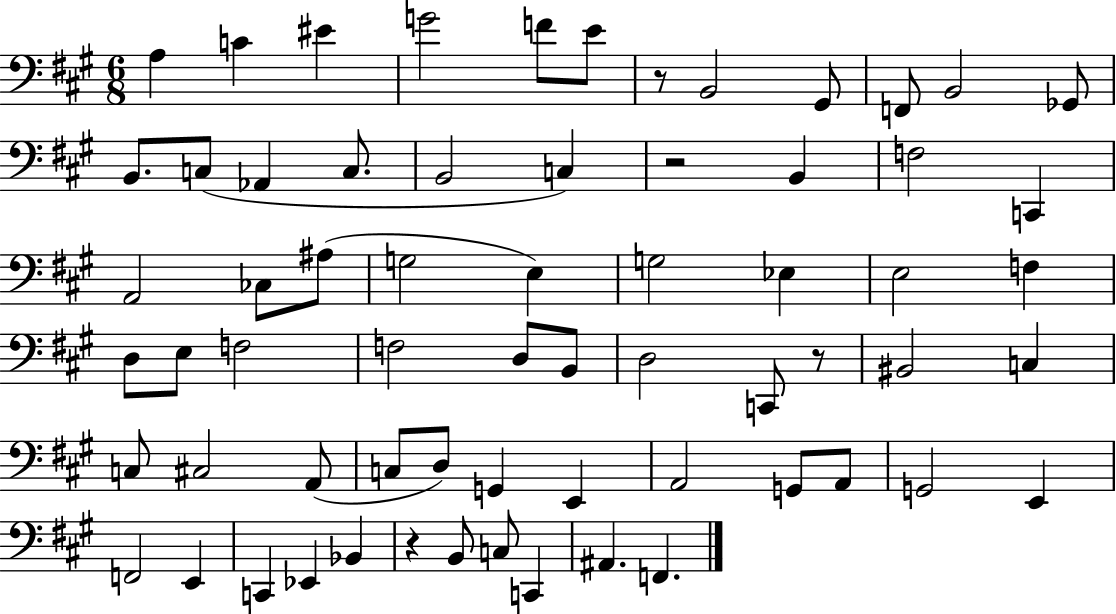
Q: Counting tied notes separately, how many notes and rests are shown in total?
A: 65